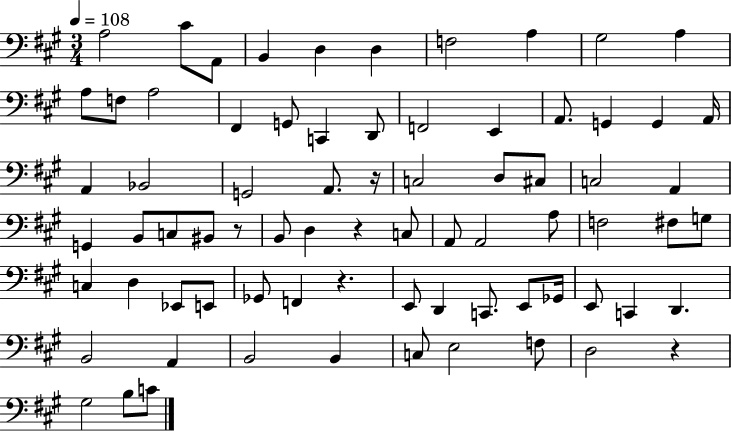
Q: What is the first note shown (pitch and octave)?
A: A3